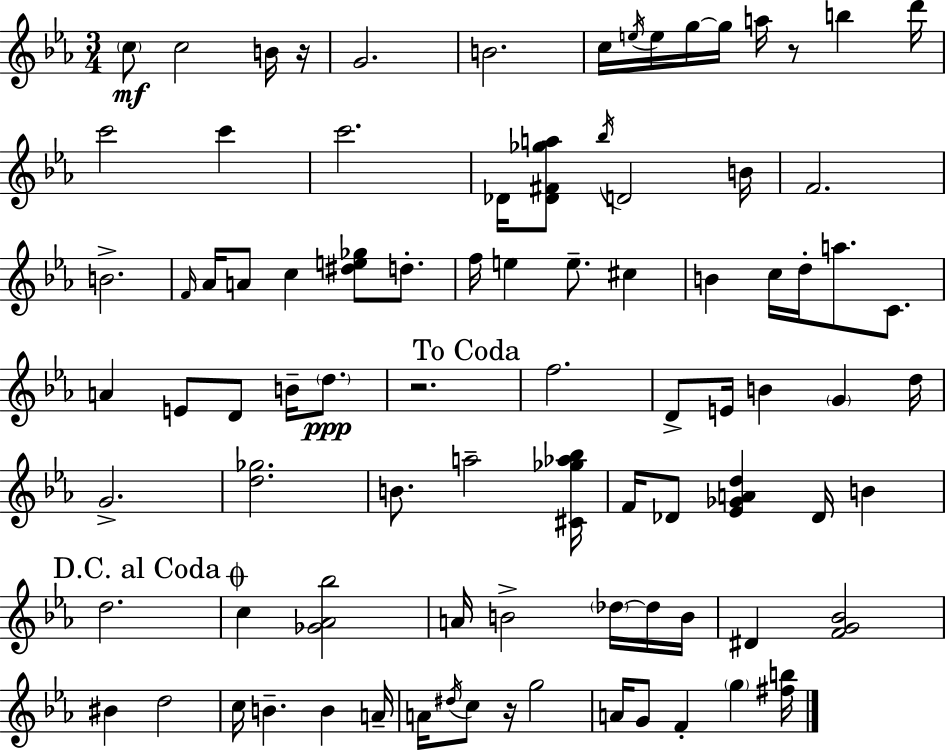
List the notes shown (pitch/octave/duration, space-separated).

C5/e C5/h B4/s R/s G4/h. B4/h. C5/s {E5/s} E5/s G5/s G5/s A5/s R/e B5/q D6/s C6/h C6/q C6/h. Db4/s [Db4,F#4,Gb5,A5]/e {Bb5/s} D4/h B4/s F4/h. B4/h. {F4/s} Ab4/s A4/e C5/q [D#5,E5,Gb5]/e D5/e. F5/s E5/q E5/e. C#5/q B4/q C5/s D5/s A5/e. C4/e. A4/q E4/e D4/e B4/s D5/e. R/h. F5/h. D4/e E4/s B4/q G4/q D5/s G4/h. [D5,Gb5]/h. B4/e. A5/h [C#4,Gb5,Ab5,Bb5]/s F4/s Db4/e [Eb4,Gb4,A4,D5]/q Db4/s B4/q D5/h. C5/q [Gb4,Ab4,Bb5]/h A4/s B4/h Db5/s Db5/s B4/s D#4/q [F4,G4,Bb4]/h B#4/q D5/h C5/s B4/q. B4/q A4/s A4/s {D#5/s} C5/e R/s G5/h A4/s G4/e F4/q G5/q [F#5,B5]/s